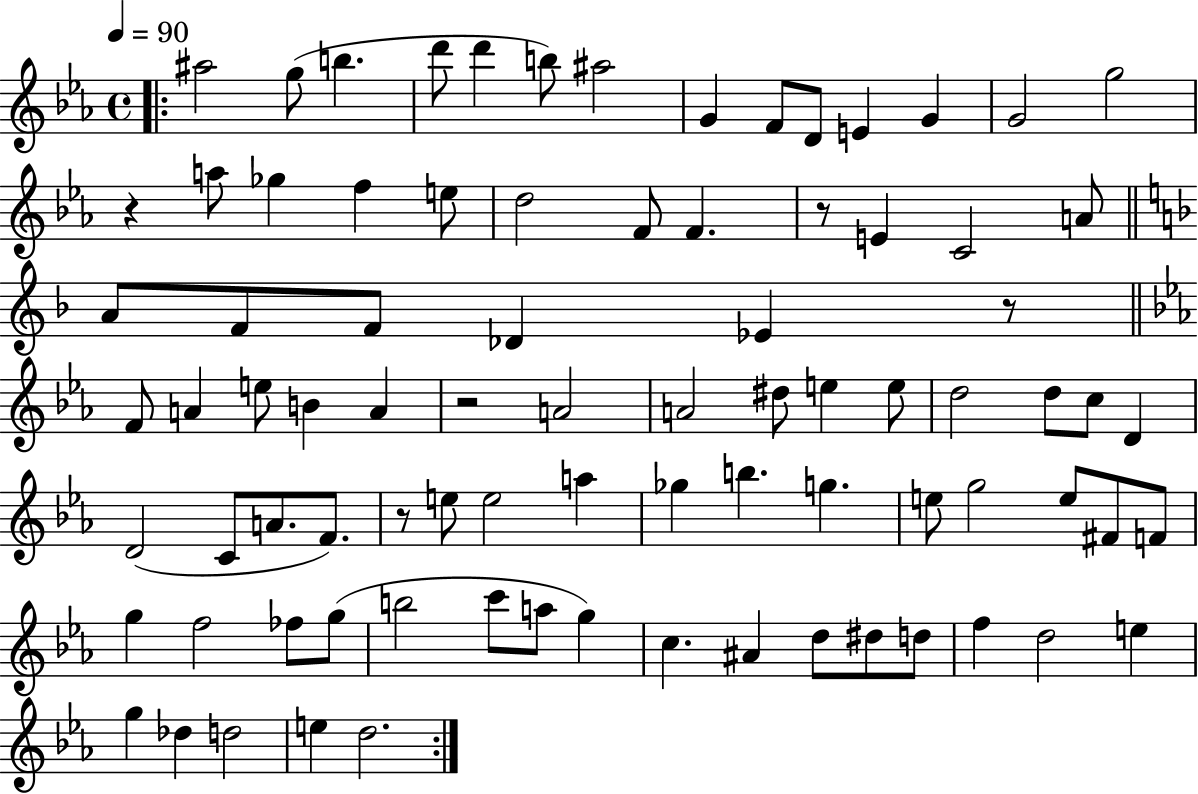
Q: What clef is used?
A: treble